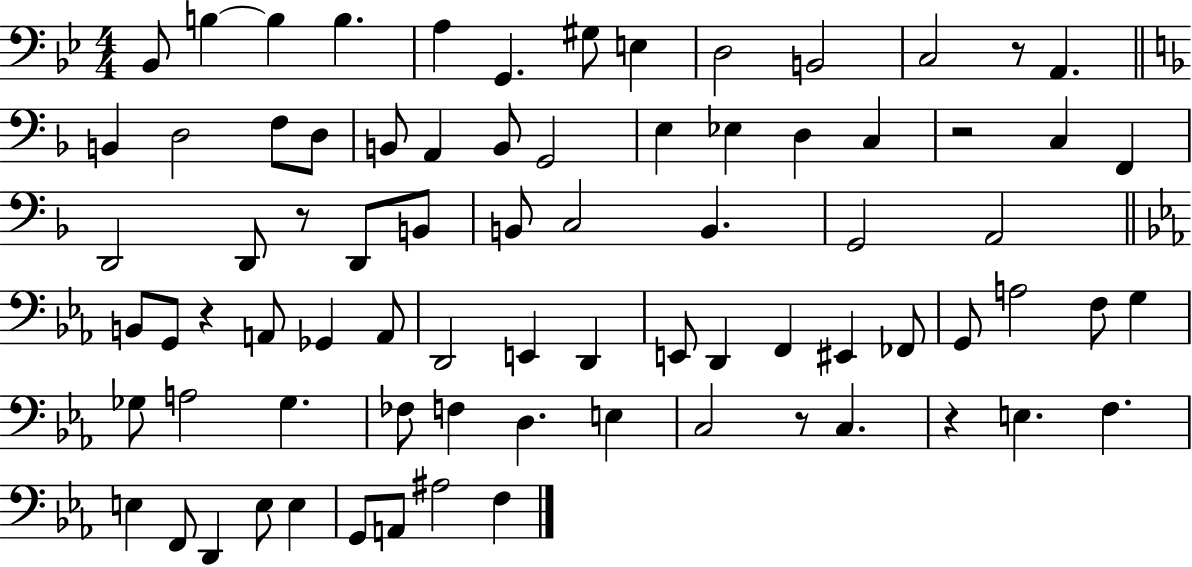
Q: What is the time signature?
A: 4/4